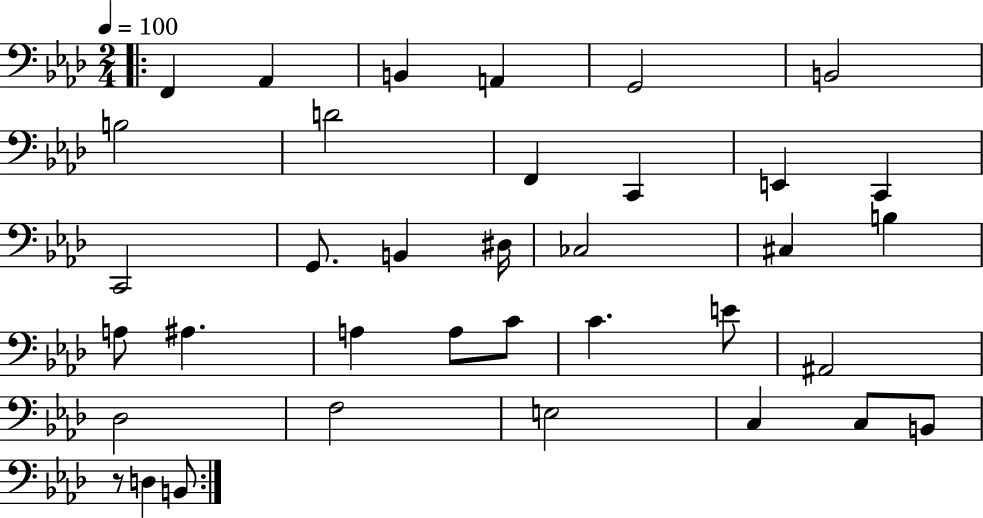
X:1
T:
M:2/4
L:1/8
Q:1/4=100
K:Ab clef=bass
|: F,,2 A,,2 | =B,,2 =A,,2 | G,,4 | =B,,4 |
=B,4 | =D4 | F,,2 C,,2 | =E,,2 C,,2 |
C,,4 | G,,3/2 =B,,2 ^D,/2 | _C,4 | ^C,2 =B,2 |
=A, ^A,3 | =A,2 =A, C | C3 =E | ^A,,4 |
D,4 | F,4 | =E,4 | C,2 C, =B,, |
z =D,2 =B,, :|